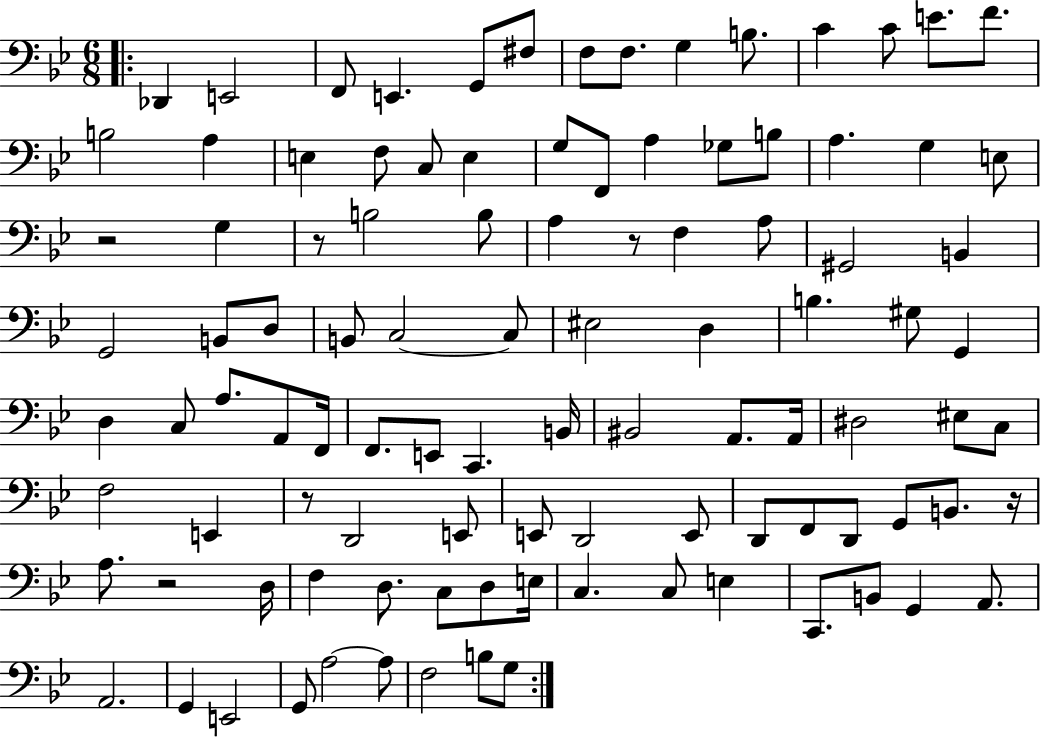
{
  \clef bass
  \numericTimeSignature
  \time 6/8
  \key bes \major
  \repeat volta 2 { \bar ".|:" des,4 e,2 | f,8 e,4. g,8 fis8 | f8 f8. g4 b8. | c'4 c'8 e'8. f'8. | \break b2 a4 | e4 f8 c8 e4 | g8 f,8 a4 ges8 b8 | a4. g4 e8 | \break r2 g4 | r8 b2 b8 | a4 r8 f4 a8 | gis,2 b,4 | \break g,2 b,8 d8 | b,8 c2~ c8 | eis2 d4 | b4. gis8 g,4 | \break d4 c8 a8. a,8 f,16 | f,8. e,8 c,4. b,16 | bis,2 a,8. a,16 | dis2 eis8 c8 | \break f2 e,4 | r8 d,2 e,8 | e,8 d,2 e,8 | d,8 f,8 d,8 g,8 b,8. r16 | \break a8. r2 d16 | f4 d8. c8 d8 e16 | c4. c8 e4 | c,8. b,8 g,4 a,8. | \break a,2. | g,4 e,2 | g,8 a2~ a8 | f2 b8 g8 | \break }
}